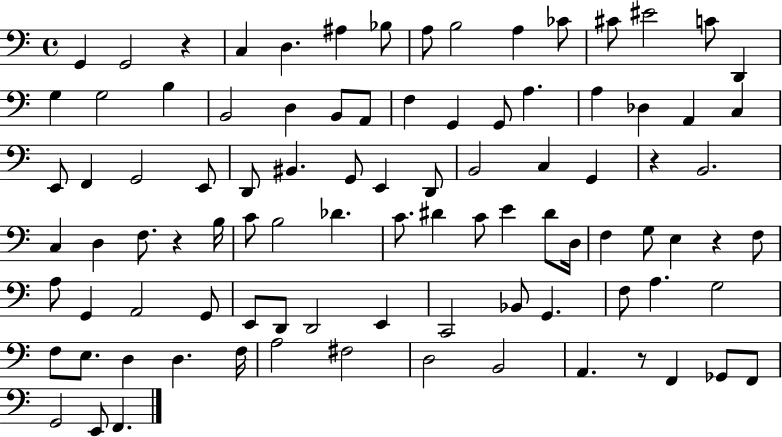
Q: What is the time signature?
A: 4/4